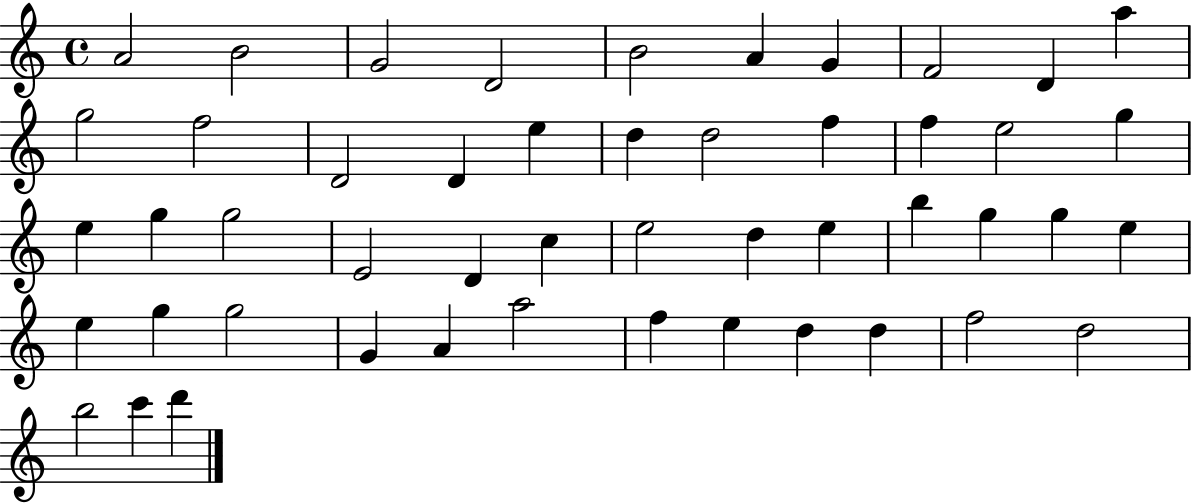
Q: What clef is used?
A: treble